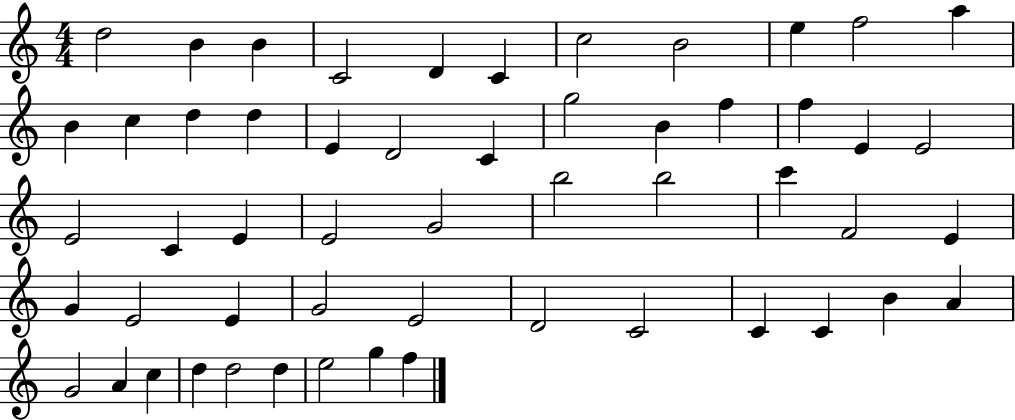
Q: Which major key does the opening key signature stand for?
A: C major